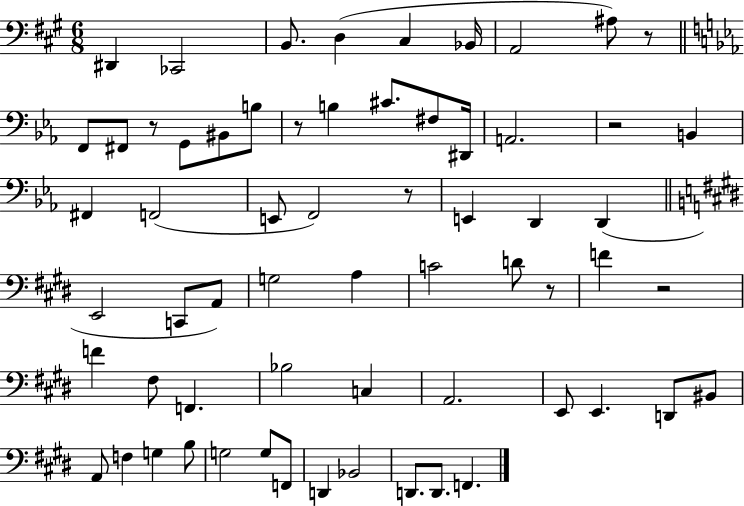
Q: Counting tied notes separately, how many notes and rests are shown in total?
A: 63